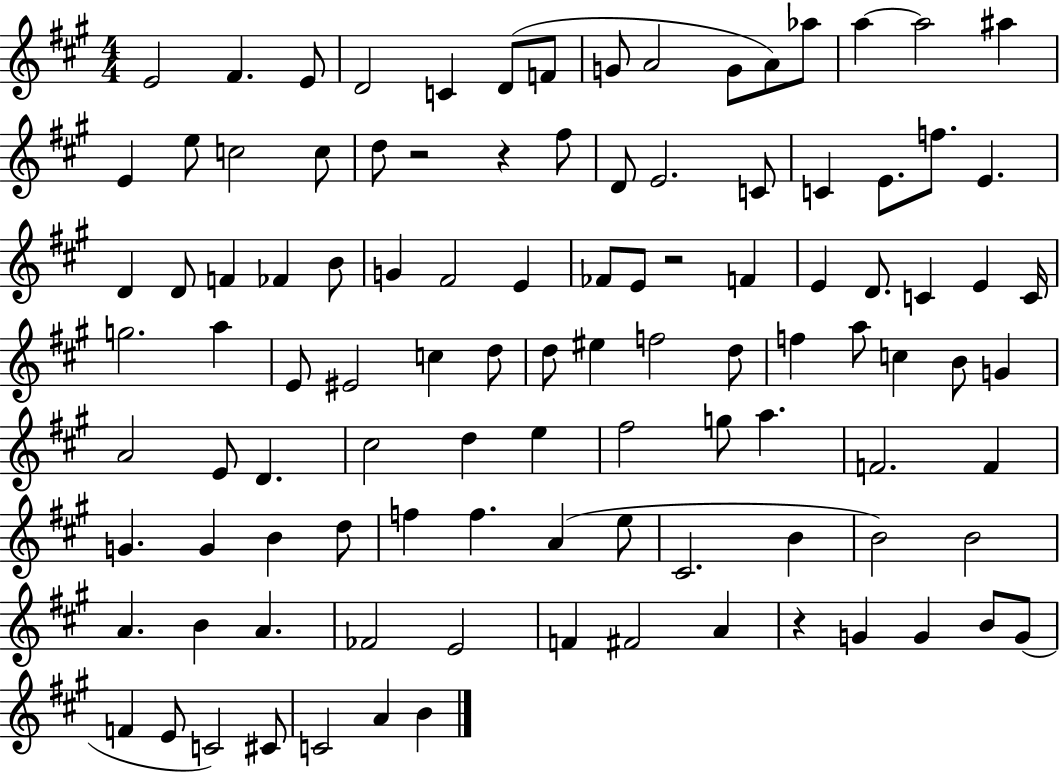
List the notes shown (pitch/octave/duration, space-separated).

E4/h F#4/q. E4/e D4/h C4/q D4/e F4/e G4/e A4/h G4/e A4/e Ab5/e A5/q A5/h A#5/q E4/q E5/e C5/h C5/e D5/e R/h R/q F#5/e D4/e E4/h. C4/e C4/q E4/e. F5/e. E4/q. D4/q D4/e F4/q Fb4/q B4/e G4/q F#4/h E4/q Fb4/e E4/e R/h F4/q E4/q D4/e. C4/q E4/q C4/s G5/h. A5/q E4/e E#4/h C5/q D5/e D5/e E#5/q F5/h D5/e F5/q A5/e C5/q B4/e G4/q A4/h E4/e D4/q. C#5/h D5/q E5/q F#5/h G5/e A5/q. F4/h. F4/q G4/q. G4/q B4/q D5/e F5/q F5/q. A4/q E5/e C#4/h. B4/q B4/h B4/h A4/q. B4/q A4/q. Fb4/h E4/h F4/q F#4/h A4/q R/q G4/q G4/q B4/e G4/e F4/q E4/e C4/h C#4/e C4/h A4/q B4/q